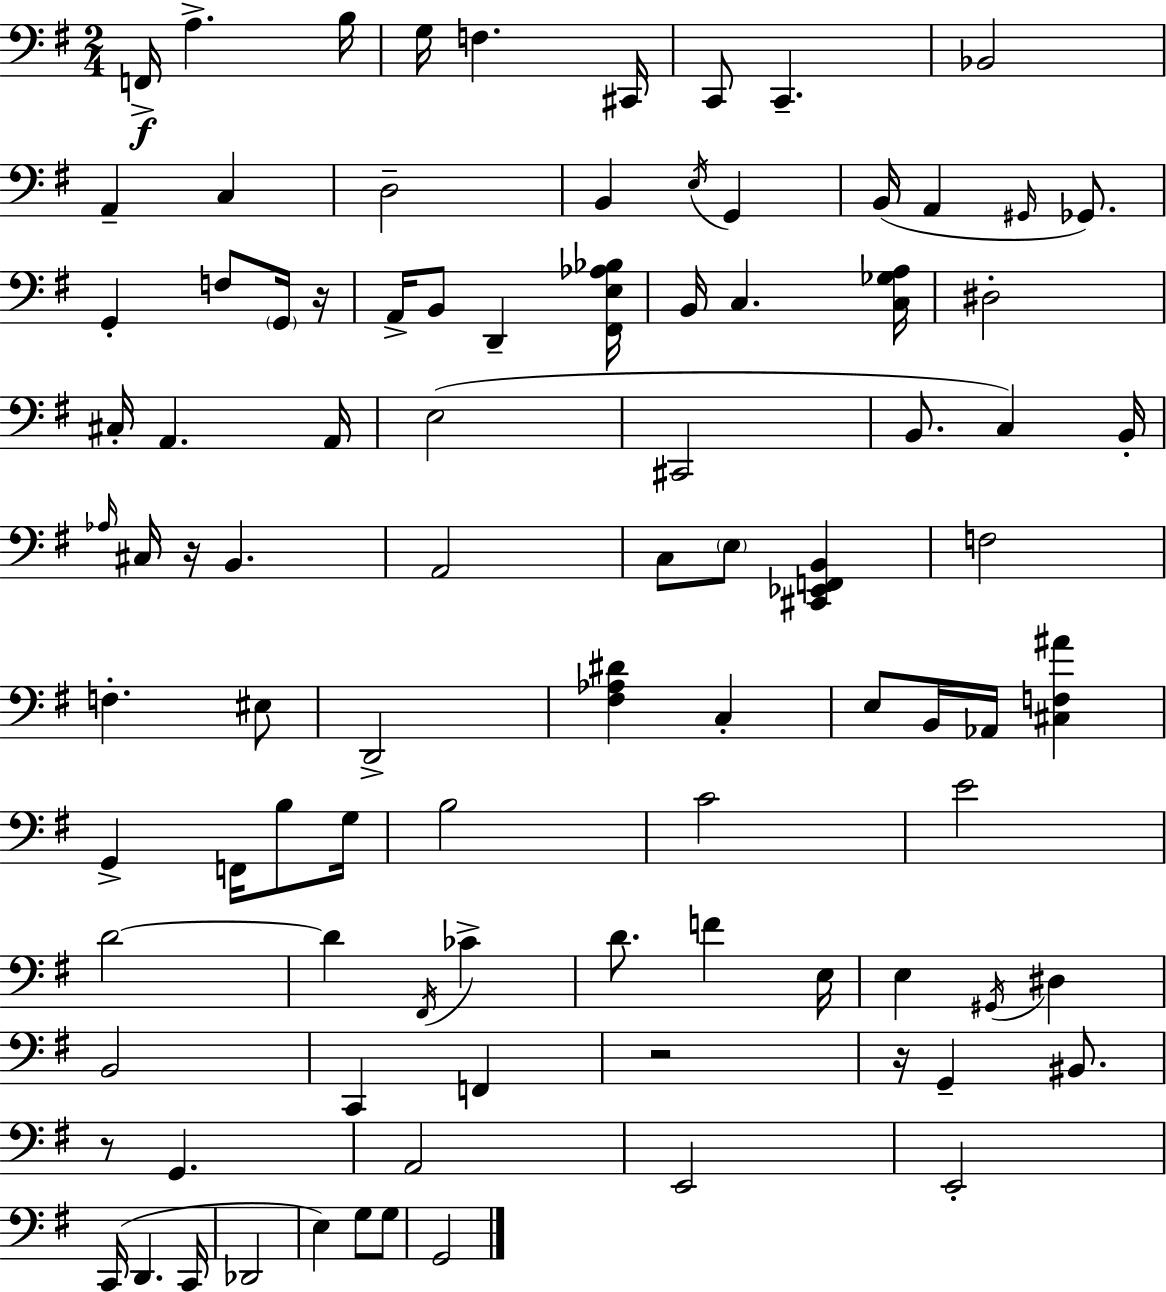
F2/s A3/q. B3/s G3/s F3/q. C#2/s C2/e C2/q. Bb2/h A2/q C3/q D3/h B2/q {E3/s} G2/q B2/s A2/q {G#2/s} Gb2/e. G2/q F3/e G2/s R/s A2/s B2/e D2/q [F#2,E3,Ab3,Bb3]/s B2/s C3/q. [C3,Gb3,A3]/s D#3/h C#3/s A2/q. A2/s E3/h C#2/h B2/e. C3/q B2/s {Ab3/s} C#3/s R/s B2/q. A2/h C3/e E3/e [C#2,Eb2,F2,B2]/q F3/h F3/q. E#3/e D2/h [F#3,Ab3,D#4]/q C3/q E3/e B2/s Ab2/s [C#3,F3,A#4]/q G2/q F2/s B3/e G3/s B3/h C4/h E4/h D4/h D4/q {F#2/s} Cb4/q D4/e. F4/q E3/s E3/q {G#2/s} D#3/q B2/h C2/q F2/q R/h R/s G2/q B#2/e. R/e G2/q. A2/h E2/h E2/h C2/s D2/q. C2/s Db2/h E3/q G3/e G3/e G2/h